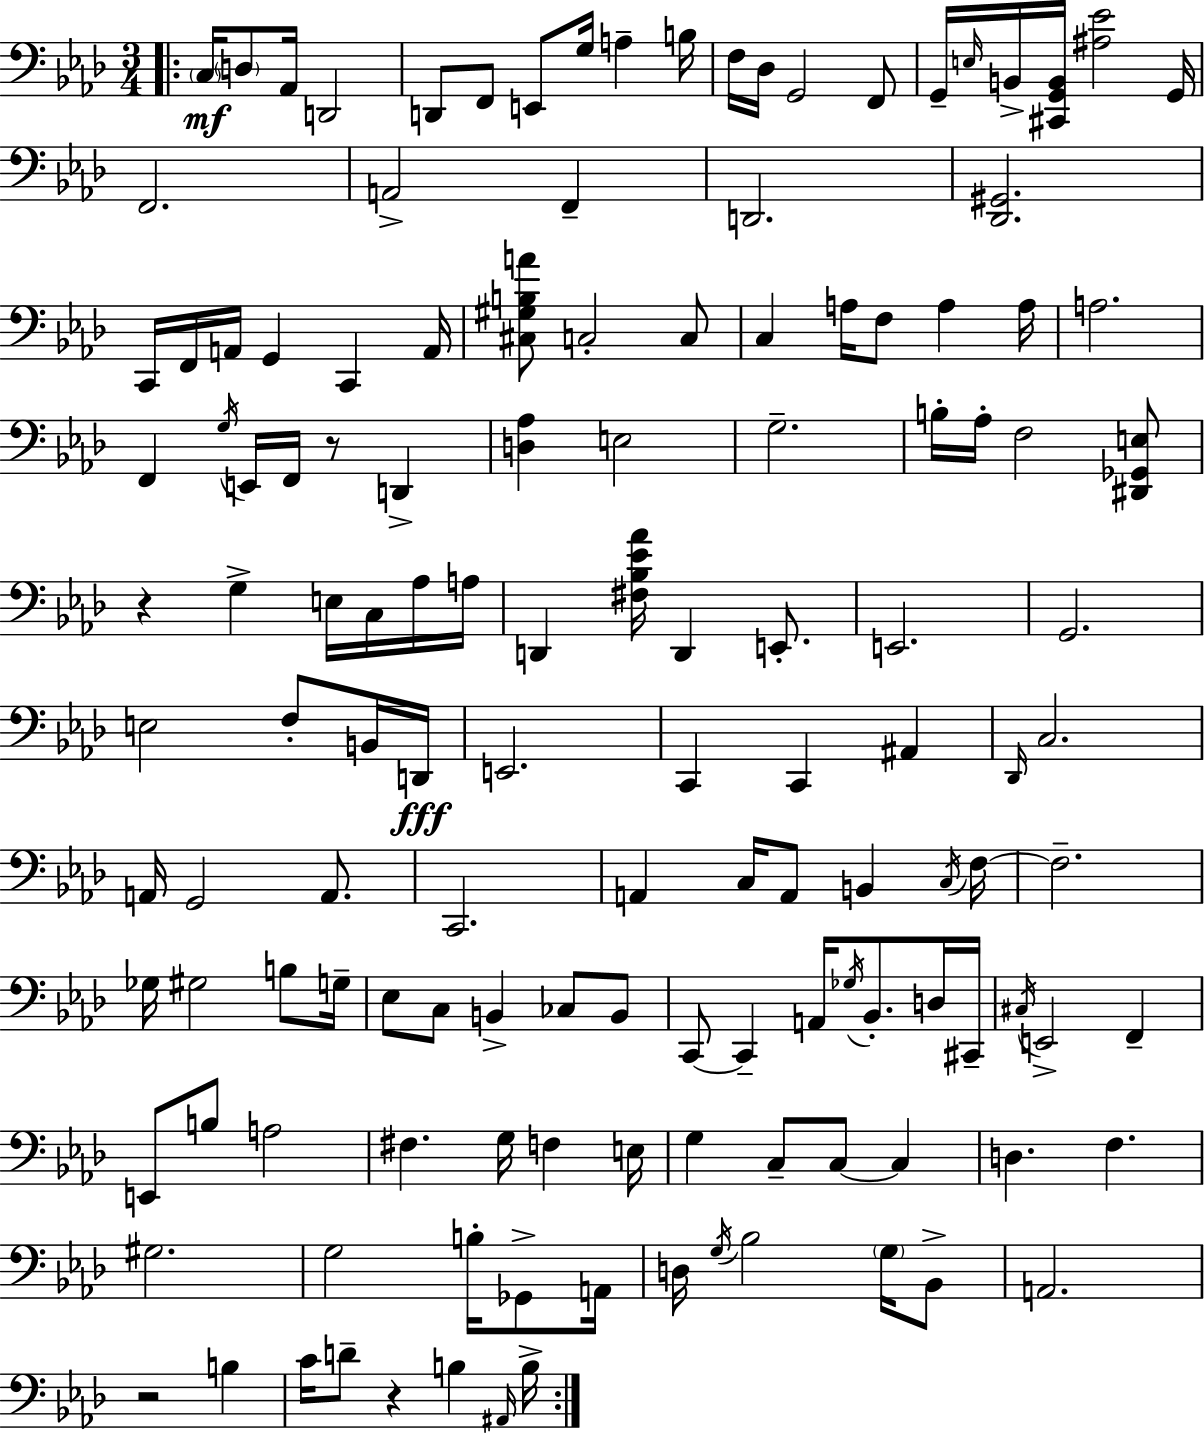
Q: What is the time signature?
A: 3/4